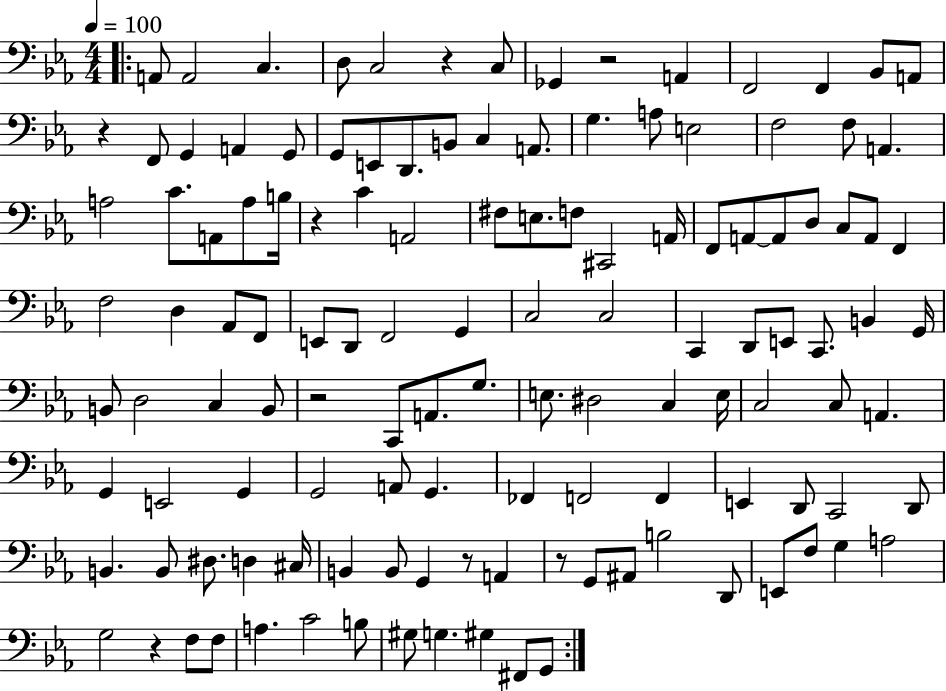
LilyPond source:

{
  \clef bass
  \numericTimeSignature
  \time 4/4
  \key ees \major
  \tempo 4 = 100
  \repeat volta 2 { \bar ".|:" a,8 a,2 c4. | d8 c2 r4 c8 | ges,4 r2 a,4 | f,2 f,4 bes,8 a,8 | \break r4 f,8 g,4 a,4 g,8 | g,8 e,8 d,8. b,8 c4 a,8. | g4. a8 e2 | f2 f8 a,4. | \break a2 c'8. a,8 a8 b16 | r4 c'4 a,2 | fis8 e8. f8 cis,2 a,16 | f,8 a,8~ a,8 d8 c8 a,8 f,4 | \break f2 d4 aes,8 f,8 | e,8 d,8 f,2 g,4 | c2 c2 | c,4 d,8 e,8 c,8. b,4 g,16 | \break b,8 d2 c4 b,8 | r2 c,8 a,8. g8. | e8. dis2 c4 e16 | c2 c8 a,4. | \break g,4 e,2 g,4 | g,2 a,8 g,4. | fes,4 f,2 f,4 | e,4 d,8 c,2 d,8 | \break b,4. b,8 dis8. d4 cis16 | b,4 b,8 g,4 r8 a,4 | r8 g,8 ais,8 b2 d,8 | e,8 f8 g4 a2 | \break g2 r4 f8 f8 | a4. c'2 b8 | gis8 g4. gis4 fis,8 g,8 | }
}